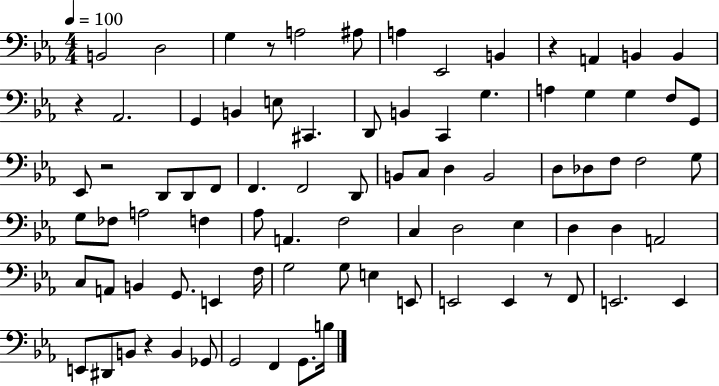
{
  \clef bass
  \numericTimeSignature
  \time 4/4
  \key ees \major
  \tempo 4 = 100
  b,2 d2 | g4 r8 a2 ais8 | a4 ees,2 b,4 | r4 a,4 b,4 b,4 | \break r4 aes,2. | g,4 b,4 e8 cis,4. | d,8 b,4 c,4 g4. | a4 g4 g4 f8 g,8 | \break ees,8 r2 d,8 d,8 f,8 | f,4. f,2 d,8 | b,8 c8 d4 b,2 | d8 des8 f8 f2 g8 | \break g8 fes8 a2 f4 | aes8 a,4. f2 | c4 d2 ees4 | d4 d4 a,2 | \break c8 a,8 b,4 g,8. e,4 f16 | g2 g8 e4 e,8 | e,2 e,4 r8 f,8 | e,2. e,4 | \break e,8 dis,8 b,8 r4 b,4 ges,8 | g,2 f,4 g,8. b16 | \bar "|."
}